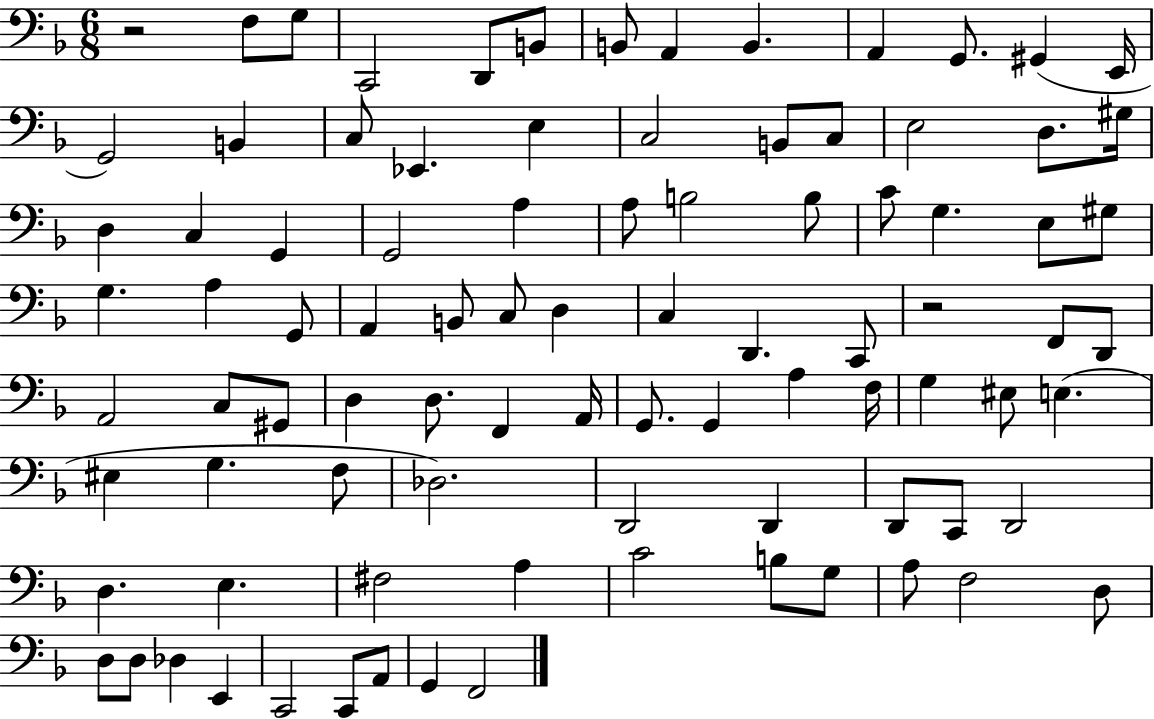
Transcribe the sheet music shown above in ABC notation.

X:1
T:
M:6/8
L:1/8
K:F clef=bass
z4 F, G, | C,,4 D,, =B,, | =B,, A,,2 =B,,3 | A,,2 G,,3/2 (^G,,2 E,,/2 |
G,,4) =B,,2 | C, _E,,3 =E,2 | C,4 =B,, C, | E,4 D,3/2 ^G,/2 |
D,2 C,2 G,,2 | G,,4 A,2 | A, =B,4 =B, | C G,3 E, ^G, |
G,3 A,2 G,, | A,,2 =B,, C, D,2 | C,2 D,,3 C,, | z4 F,, D,, |
A,,4 C, ^G,, | D,2 D,3/2 F,,2 A,,/2 | G,,3/2 G,,2 A,2 F,/2 | G,2 ^E, (=E,3 |
^E,2 G,3 F, | _D,6) | D,,4 D,,2 | D,, C,, D,,4 |
D,3 E,3 | ^F,4 A,2 | C4 =B, G, | A, F,4 D, |
D, D, _D,2 E,,2 | C,,4 C,, A,, | G,,2 F,,4 |]